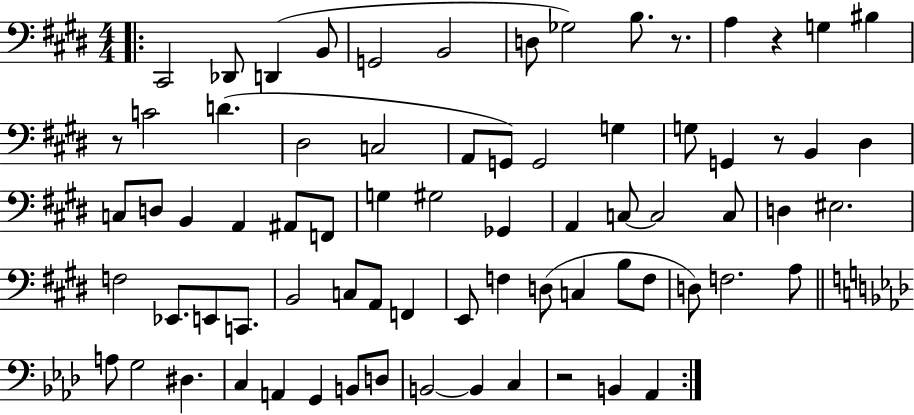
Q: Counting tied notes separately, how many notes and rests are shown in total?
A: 74